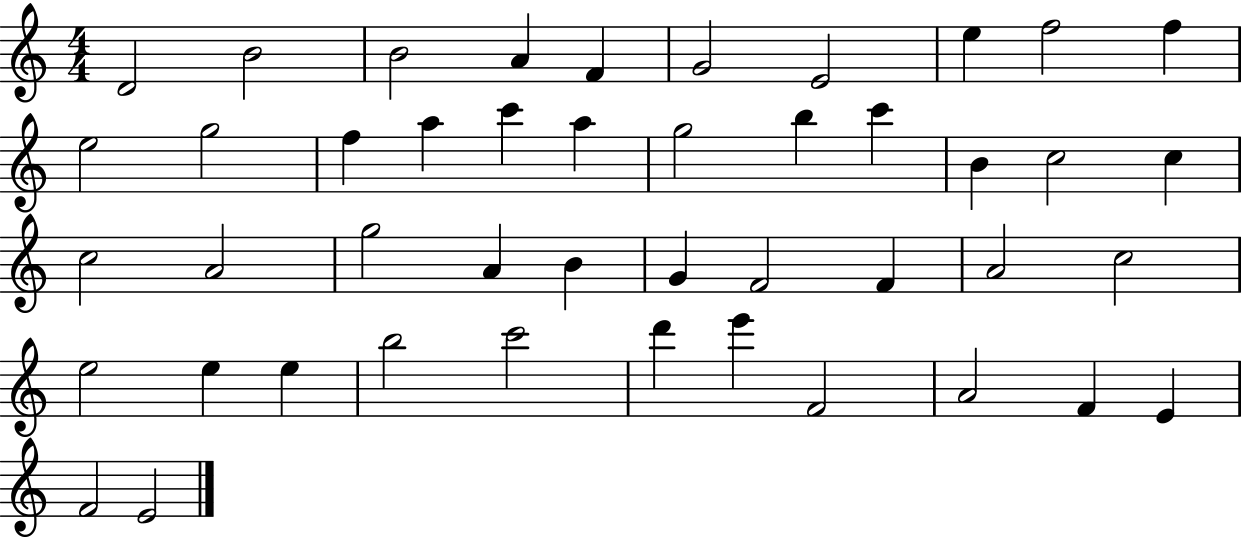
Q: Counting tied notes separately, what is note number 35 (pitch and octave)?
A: E5